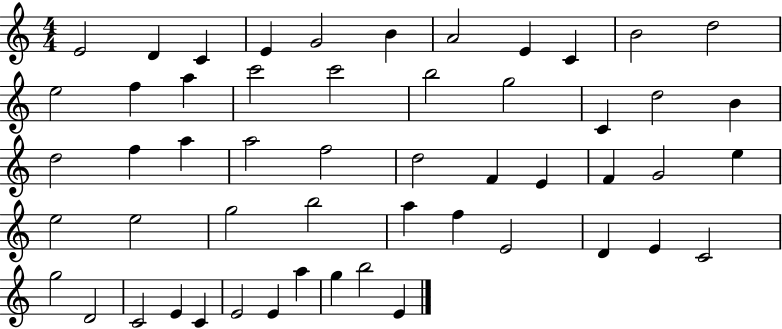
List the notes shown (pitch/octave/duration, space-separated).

E4/h D4/q C4/q E4/q G4/h B4/q A4/h E4/q C4/q B4/h D5/h E5/h F5/q A5/q C6/h C6/h B5/h G5/h C4/q D5/h B4/q D5/h F5/q A5/q A5/h F5/h D5/h F4/q E4/q F4/q G4/h E5/q E5/h E5/h G5/h B5/h A5/q F5/q E4/h D4/q E4/q C4/h G5/h D4/h C4/h E4/q C4/q E4/h E4/q A5/q G5/q B5/h E4/q